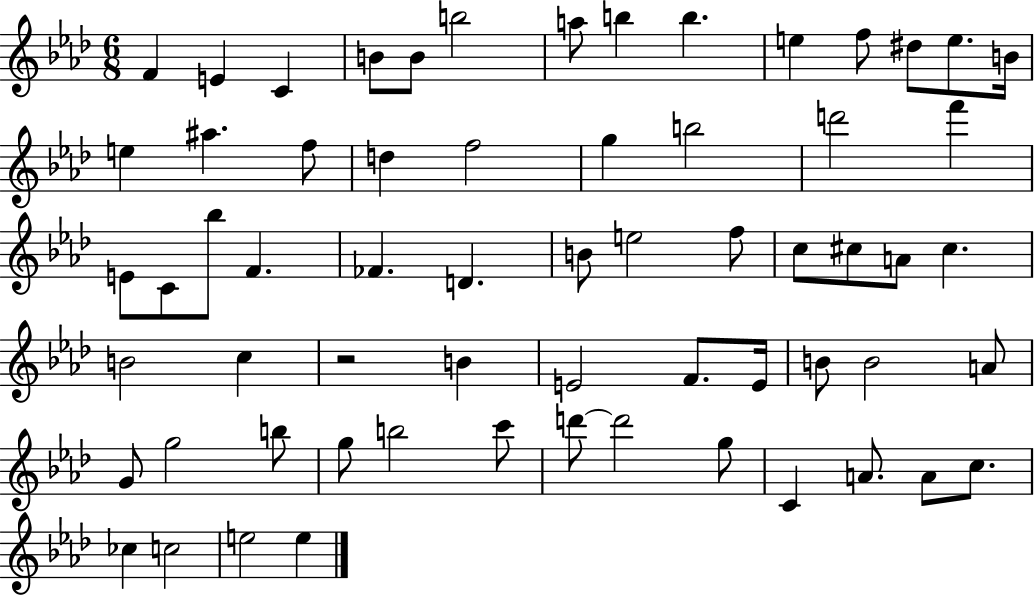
F4/q E4/q C4/q B4/e B4/e B5/h A5/e B5/q B5/q. E5/q F5/e D#5/e E5/e. B4/s E5/q A#5/q. F5/e D5/q F5/h G5/q B5/h D6/h F6/q E4/e C4/e Bb5/e F4/q. Fb4/q. D4/q. B4/e E5/h F5/e C5/e C#5/e A4/e C#5/q. B4/h C5/q R/h B4/q E4/h F4/e. E4/s B4/e B4/h A4/e G4/e G5/h B5/e G5/e B5/h C6/e D6/e D6/h G5/e C4/q A4/e. A4/e C5/e. Cb5/q C5/h E5/h E5/q